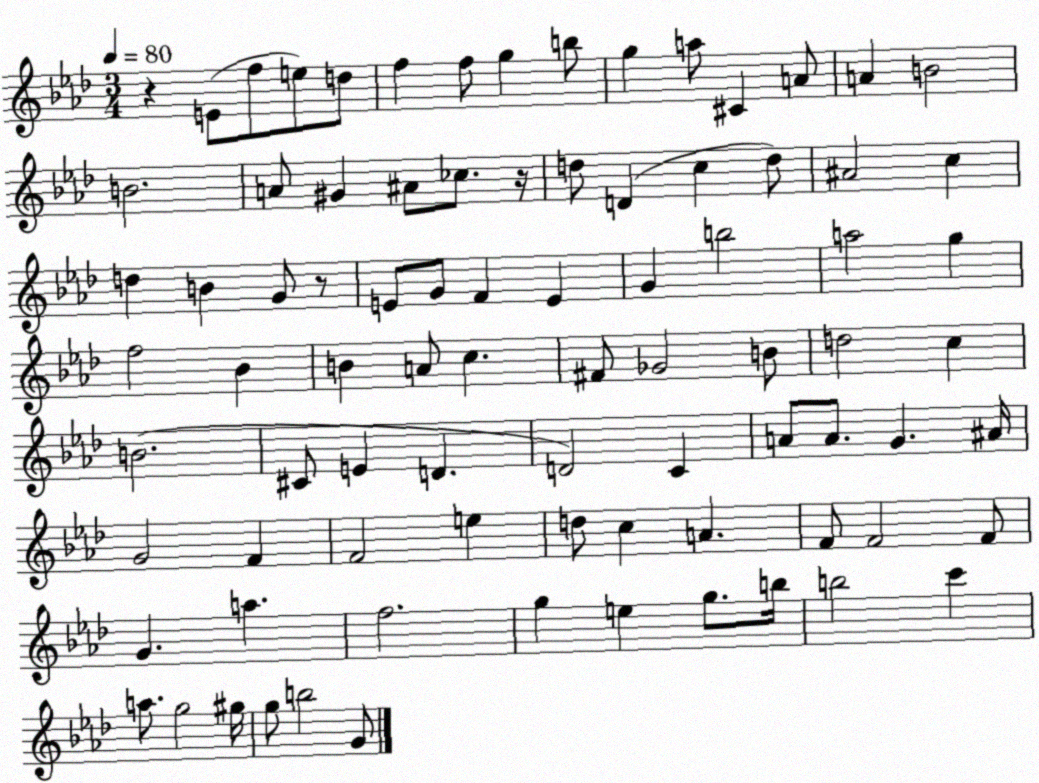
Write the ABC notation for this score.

X:1
T:
M:3/4
L:1/8
Q:1/4=80
K:Ab
z2 (=E f =e) =d | f2 f g2 =b | g2 =a ^C2 =A | =A2 =B4 |
=B6 | =A ^G2 ^A _c3/2 z/2 | =d (=D2 c2 =d) | ^A4 c2 |
=d2 =B2 G z | =E G F2 =E2 | G2 =b4 | =a4 g2 |
f4 B2 | =B2 =A c3 | ^F _G4 =B | =d4 c2 |
(=B6 | ^C =E2 =D3 | =D4) C2 | =A =A3/2 G3 ^A/2 |
G4 F2 | F4 =e2 | =d c2 =A3 | F F4 F |
G3 =a3 | f6 | g2 =e2 g3/2 =b/2 | =b4 c'2 |
=a3/2 g4 ^g/2 | g =b4 G |]